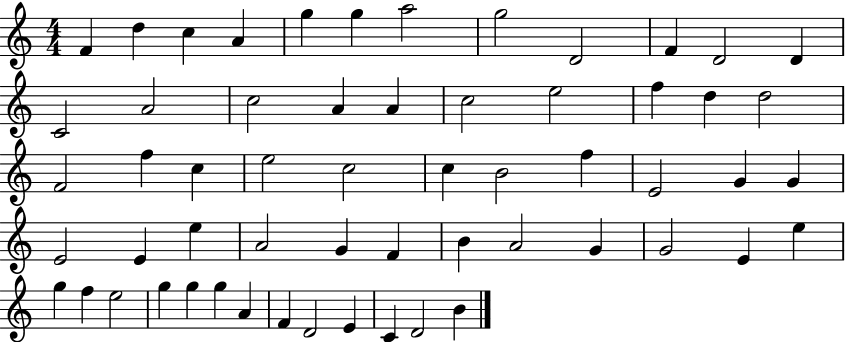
{
  \clef treble
  \numericTimeSignature
  \time 4/4
  \key c \major
  f'4 d''4 c''4 a'4 | g''4 g''4 a''2 | g''2 d'2 | f'4 d'2 d'4 | \break c'2 a'2 | c''2 a'4 a'4 | c''2 e''2 | f''4 d''4 d''2 | \break f'2 f''4 c''4 | e''2 c''2 | c''4 b'2 f''4 | e'2 g'4 g'4 | \break e'2 e'4 e''4 | a'2 g'4 f'4 | b'4 a'2 g'4 | g'2 e'4 e''4 | \break g''4 f''4 e''2 | g''4 g''4 g''4 a'4 | f'4 d'2 e'4 | c'4 d'2 b'4 | \break \bar "|."
}